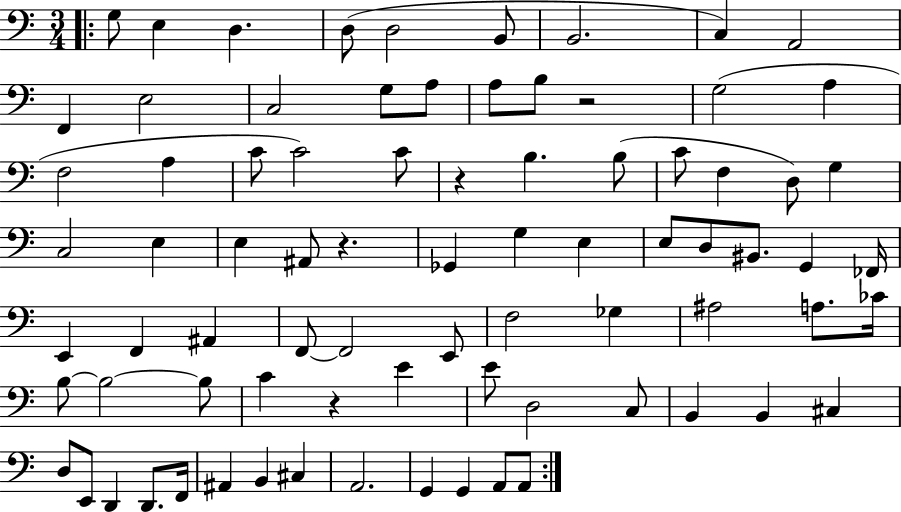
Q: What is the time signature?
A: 3/4